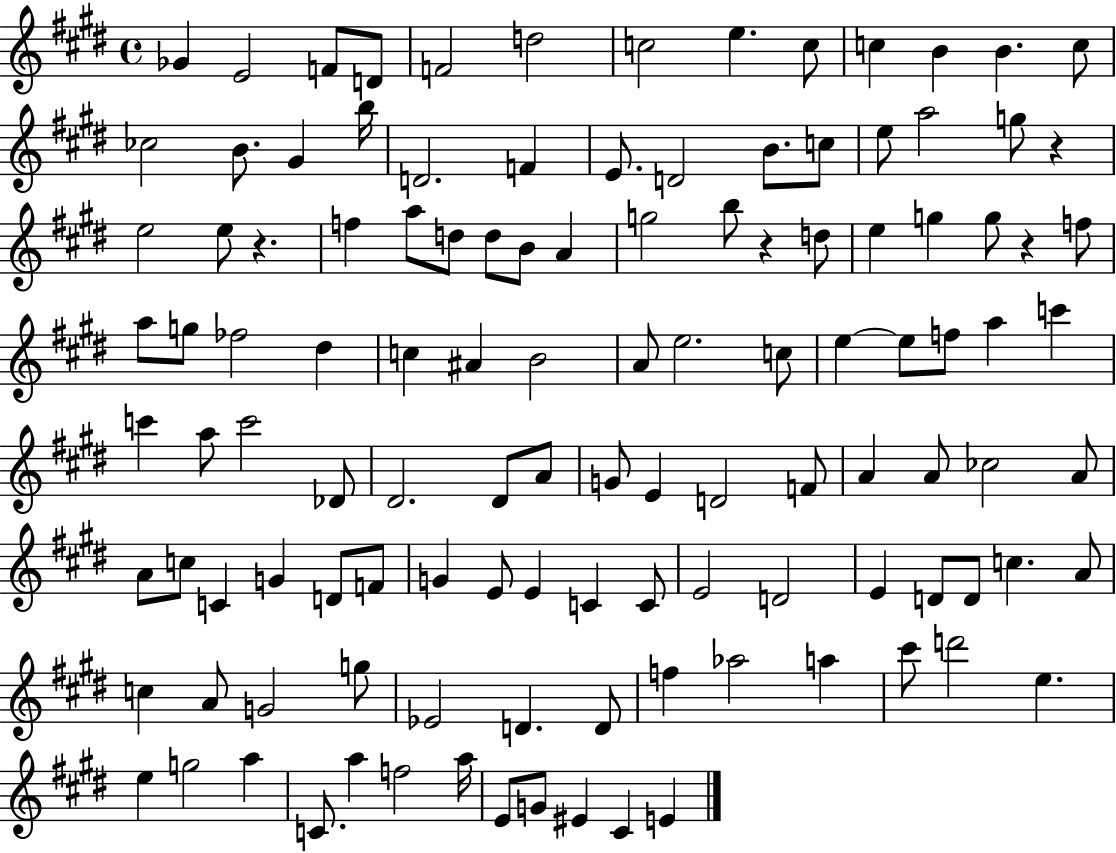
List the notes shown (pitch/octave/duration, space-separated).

Gb4/q E4/h F4/e D4/e F4/h D5/h C5/h E5/q. C5/e C5/q B4/q B4/q. C5/e Cb5/h B4/e. G#4/q B5/s D4/h. F4/q E4/e. D4/h B4/e. C5/e E5/e A5/h G5/e R/q E5/h E5/e R/q. F5/q A5/e D5/e D5/e B4/e A4/q G5/h B5/e R/q D5/e E5/q G5/q G5/e R/q F5/e A5/e G5/e Fb5/h D#5/q C5/q A#4/q B4/h A4/e E5/h. C5/e E5/q E5/e F5/e A5/q C6/q C6/q A5/e C6/h Db4/e D#4/h. D#4/e A4/e G4/e E4/q D4/h F4/e A4/q A4/e Cb5/h A4/e A4/e C5/e C4/q G4/q D4/e F4/e G4/q E4/e E4/q C4/q C4/e E4/h D4/h E4/q D4/e D4/e C5/q. A4/e C5/q A4/e G4/h G5/e Eb4/h D4/q. D4/e F5/q Ab5/h A5/q C#6/e D6/h E5/q. E5/q G5/h A5/q C4/e. A5/q F5/h A5/s E4/e G4/e E#4/q C#4/q E4/q